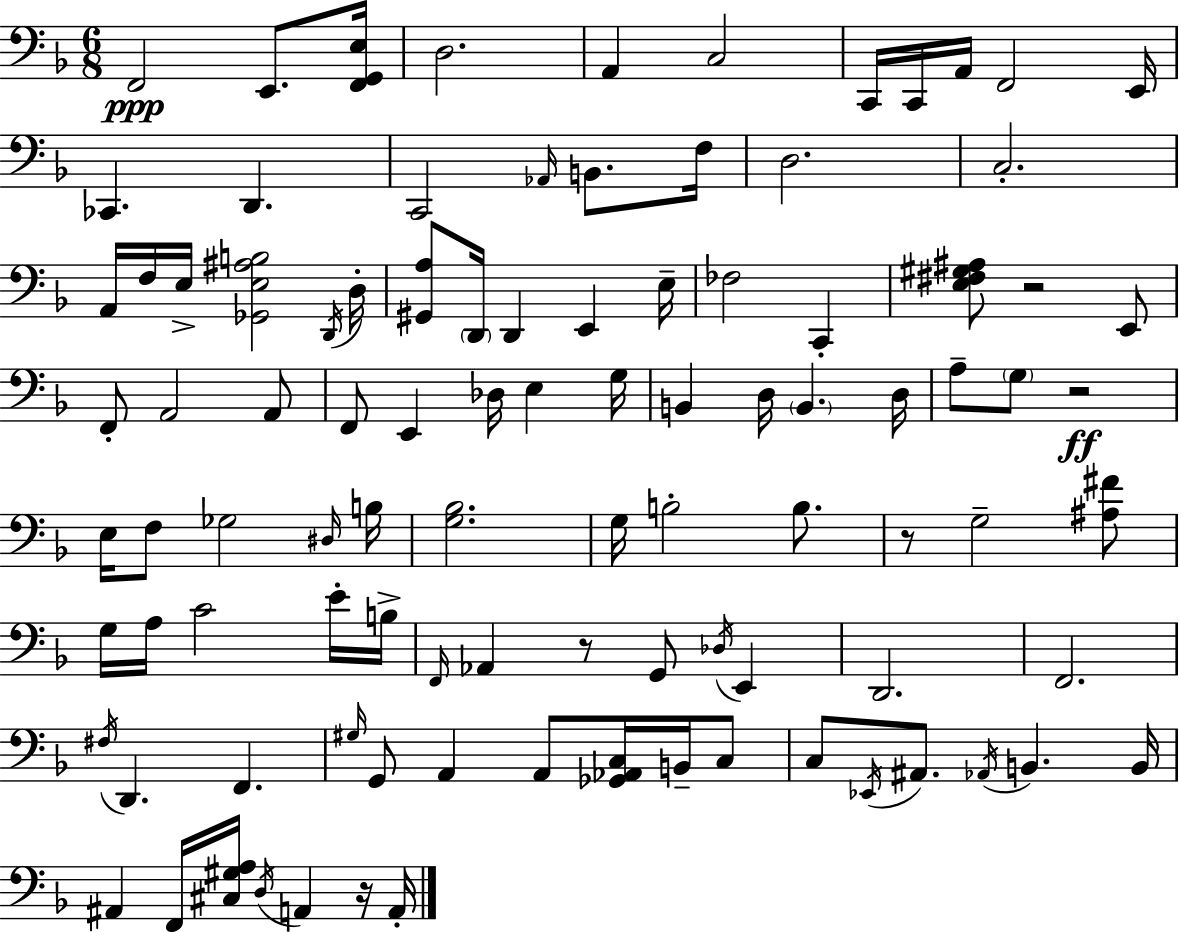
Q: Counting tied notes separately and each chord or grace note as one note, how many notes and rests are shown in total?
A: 98